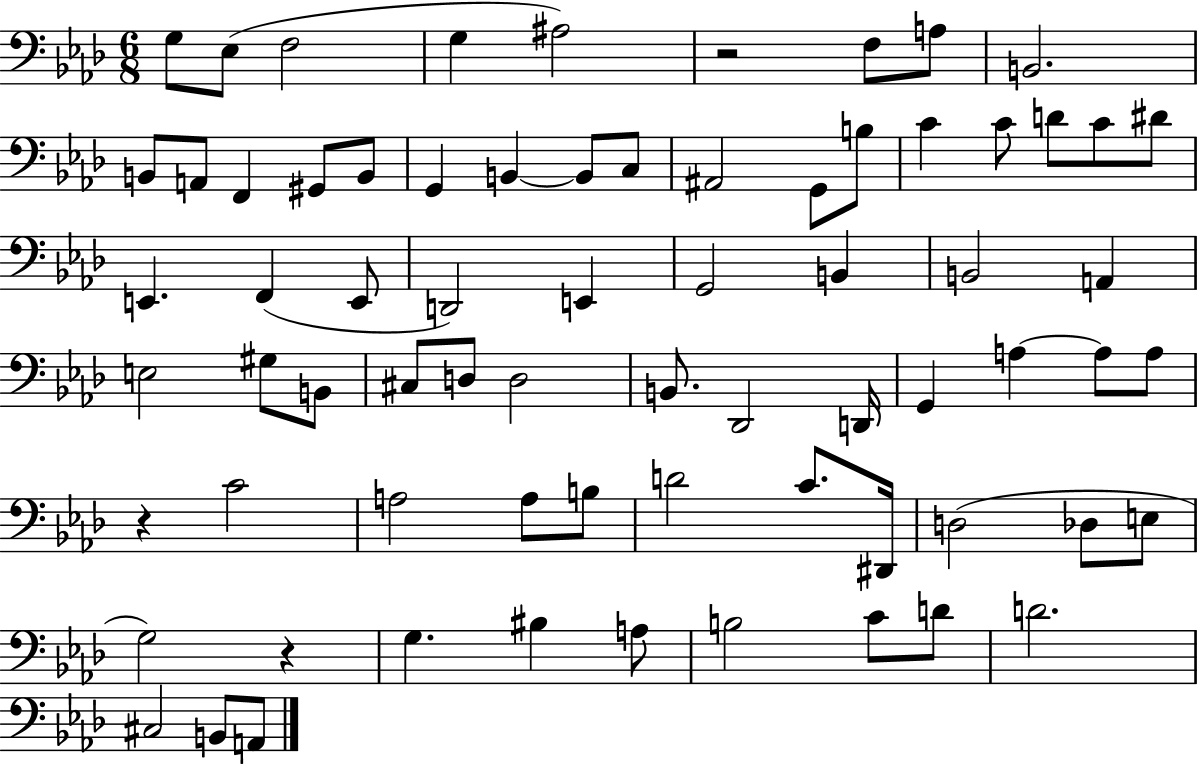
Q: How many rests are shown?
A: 3